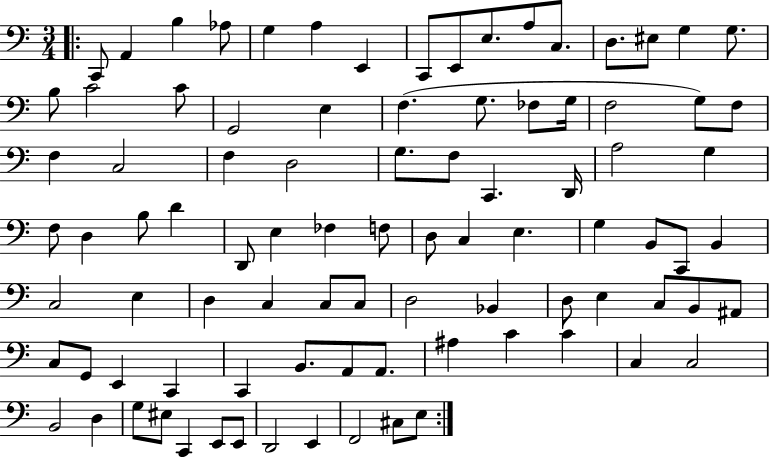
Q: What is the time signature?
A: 3/4